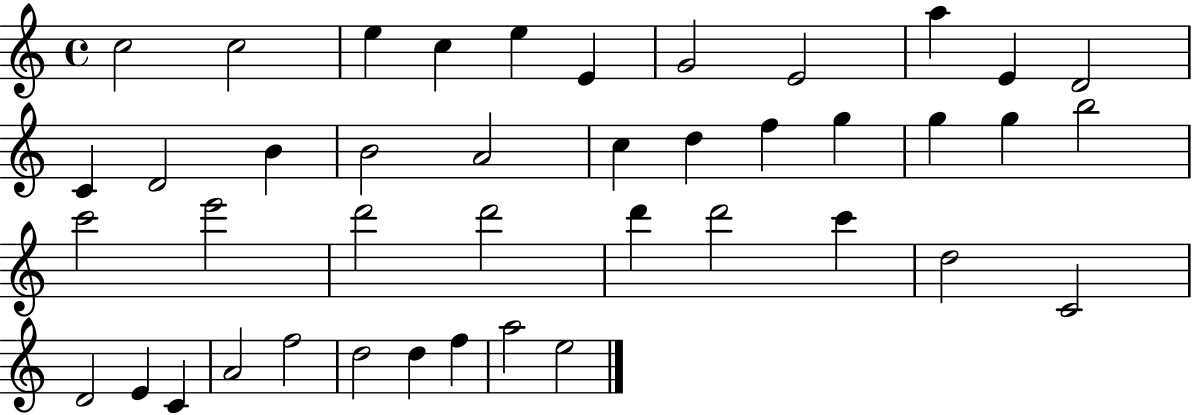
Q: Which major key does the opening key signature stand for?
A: C major